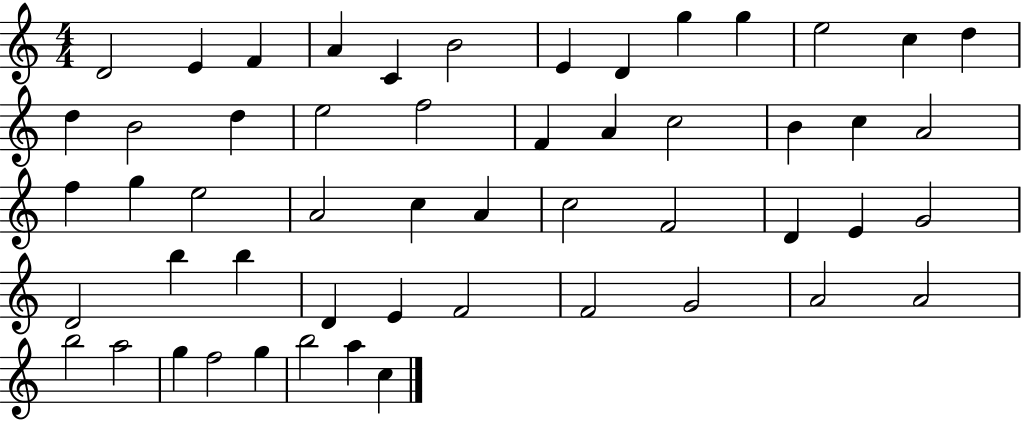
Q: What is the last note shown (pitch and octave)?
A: C5